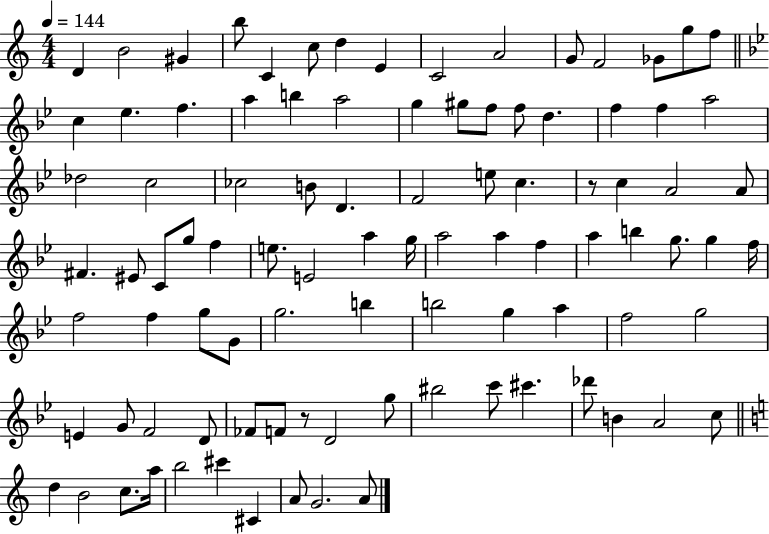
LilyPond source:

{
  \clef treble
  \numericTimeSignature
  \time 4/4
  \key c \major
  \tempo 4 = 144
  d'4 b'2 gis'4 | b''8 c'4 c''8 d''4 e'4 | c'2 a'2 | g'8 f'2 ges'8 g''8 f''8 | \break \bar "||" \break \key bes \major c''4 ees''4. f''4. | a''4 b''4 a''2 | g''4 gis''8 f''8 f''8 d''4. | f''4 f''4 a''2 | \break des''2 c''2 | ces''2 b'8 d'4. | f'2 e''8 c''4. | r8 c''4 a'2 a'8 | \break fis'4. eis'8 c'8 g''8 f''4 | e''8. e'2 a''4 g''16 | a''2 a''4 f''4 | a''4 b''4 g''8. g''4 f''16 | \break f''2 f''4 g''8 g'8 | g''2. b''4 | b''2 g''4 a''4 | f''2 g''2 | \break e'4 g'8 f'2 d'8 | fes'8 f'8 r8 d'2 g''8 | bis''2 c'''8 cis'''4. | des'''8 b'4 a'2 c''8 | \break \bar "||" \break \key c \major d''4 b'2 c''8. a''16 | b''2 cis'''4 cis'4 | a'8 g'2. a'8 | \bar "|."
}